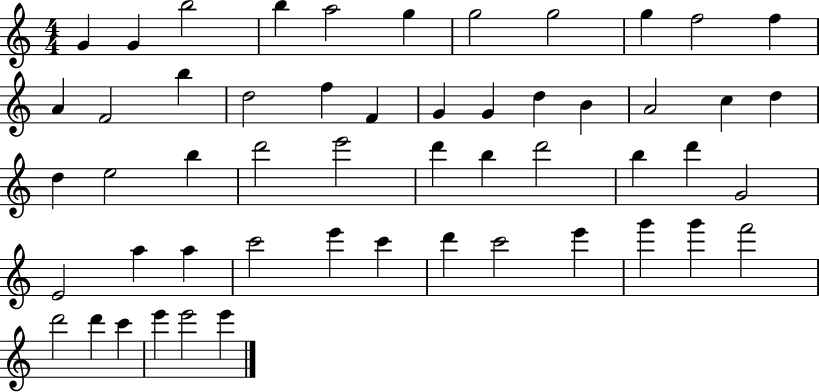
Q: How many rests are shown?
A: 0